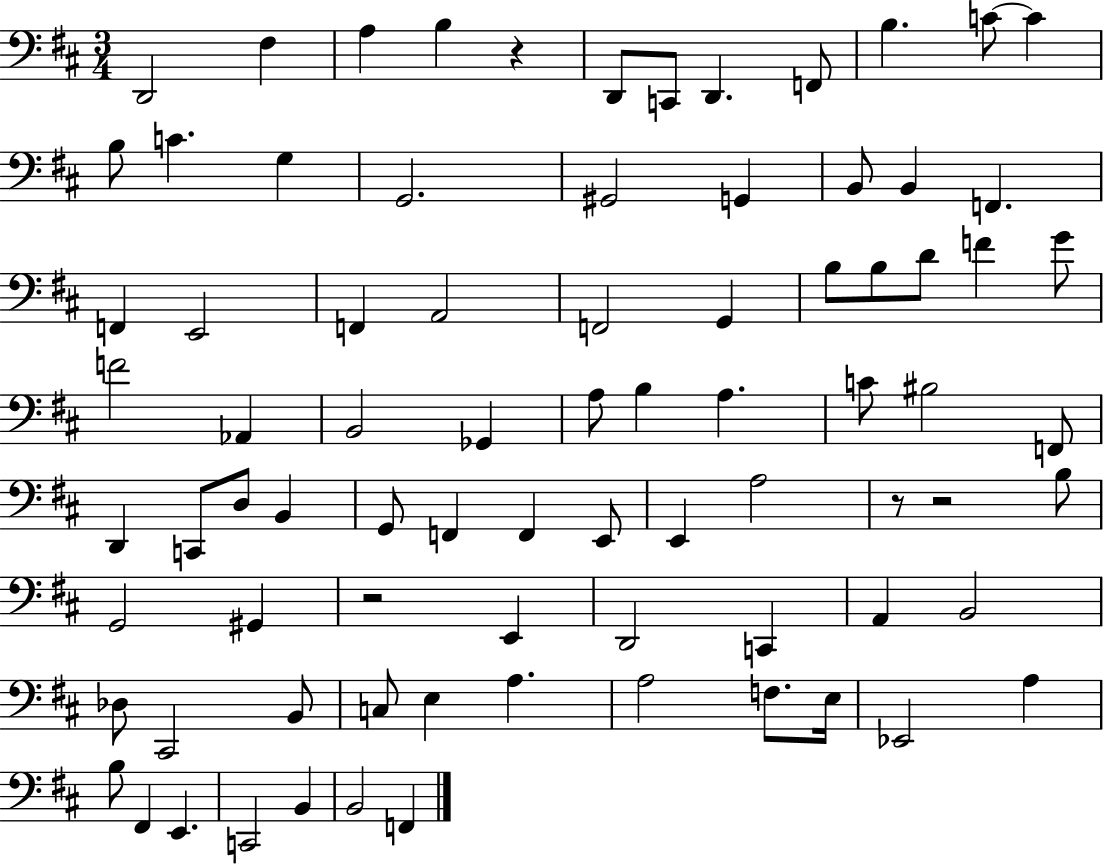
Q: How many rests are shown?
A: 4